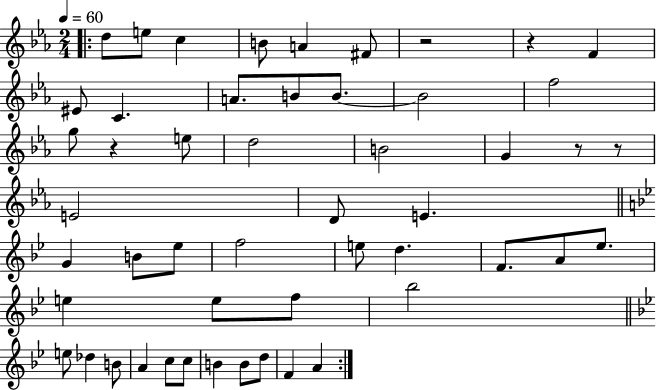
{
  \clef treble
  \numericTimeSignature
  \time 2/4
  \key ees \major
  \tempo 4 = 60
  \repeat volta 2 { \bar ".|:" d''8 e''8 c''4 | b'8 a'4 fis'8 | r2 | r4 f'4 | \break eis'8 c'4. | a'8. b'8 b'8.~ | b'2 | f''2 | \break g''8 r4 e''8 | d''2 | b'2 | g'4 r8 r8 | \break e'2 | d'8 e'4. | \bar "||" \break \key bes \major g'4 b'8 ees''8 | f''2 | e''8 d''4. | f'8. a'8 ees''8. | \break e''4 e''8 f''8 | bes''2 | \bar "||" \break \key bes \major e''8 des''4 b'8 | a'4 c''8 c''8 | b'4 b'8 d''8 | f'4 a'4 | \break }
}